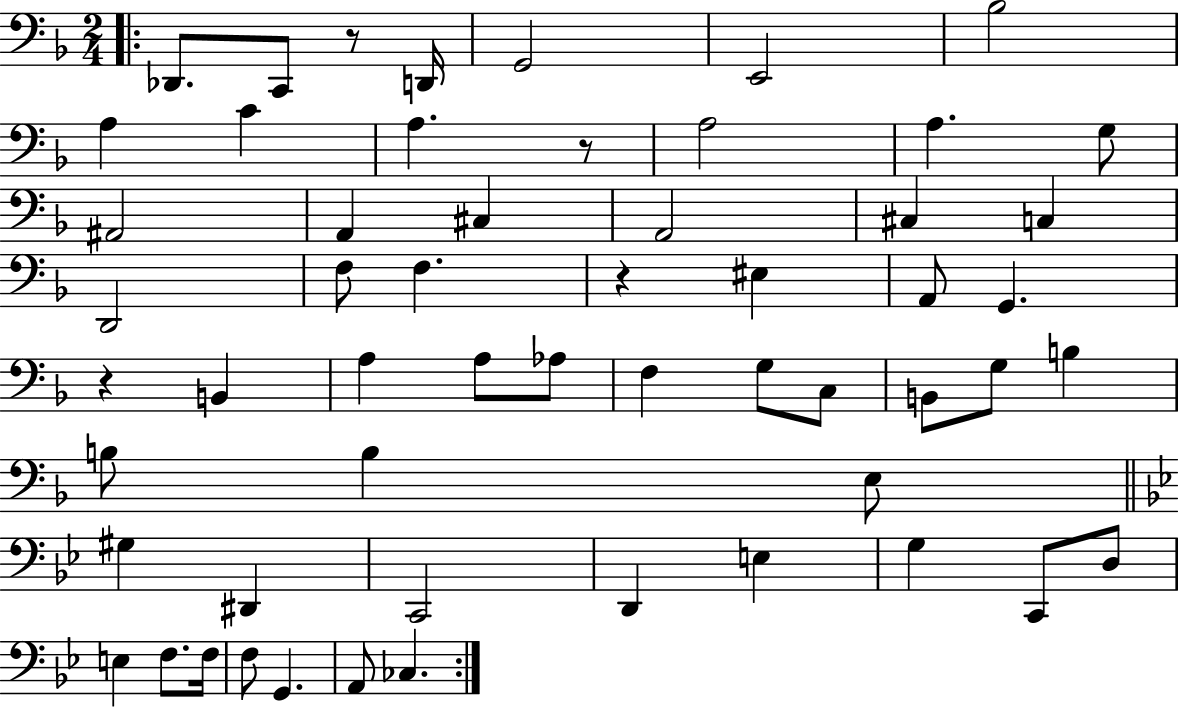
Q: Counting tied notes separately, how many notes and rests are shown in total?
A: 56